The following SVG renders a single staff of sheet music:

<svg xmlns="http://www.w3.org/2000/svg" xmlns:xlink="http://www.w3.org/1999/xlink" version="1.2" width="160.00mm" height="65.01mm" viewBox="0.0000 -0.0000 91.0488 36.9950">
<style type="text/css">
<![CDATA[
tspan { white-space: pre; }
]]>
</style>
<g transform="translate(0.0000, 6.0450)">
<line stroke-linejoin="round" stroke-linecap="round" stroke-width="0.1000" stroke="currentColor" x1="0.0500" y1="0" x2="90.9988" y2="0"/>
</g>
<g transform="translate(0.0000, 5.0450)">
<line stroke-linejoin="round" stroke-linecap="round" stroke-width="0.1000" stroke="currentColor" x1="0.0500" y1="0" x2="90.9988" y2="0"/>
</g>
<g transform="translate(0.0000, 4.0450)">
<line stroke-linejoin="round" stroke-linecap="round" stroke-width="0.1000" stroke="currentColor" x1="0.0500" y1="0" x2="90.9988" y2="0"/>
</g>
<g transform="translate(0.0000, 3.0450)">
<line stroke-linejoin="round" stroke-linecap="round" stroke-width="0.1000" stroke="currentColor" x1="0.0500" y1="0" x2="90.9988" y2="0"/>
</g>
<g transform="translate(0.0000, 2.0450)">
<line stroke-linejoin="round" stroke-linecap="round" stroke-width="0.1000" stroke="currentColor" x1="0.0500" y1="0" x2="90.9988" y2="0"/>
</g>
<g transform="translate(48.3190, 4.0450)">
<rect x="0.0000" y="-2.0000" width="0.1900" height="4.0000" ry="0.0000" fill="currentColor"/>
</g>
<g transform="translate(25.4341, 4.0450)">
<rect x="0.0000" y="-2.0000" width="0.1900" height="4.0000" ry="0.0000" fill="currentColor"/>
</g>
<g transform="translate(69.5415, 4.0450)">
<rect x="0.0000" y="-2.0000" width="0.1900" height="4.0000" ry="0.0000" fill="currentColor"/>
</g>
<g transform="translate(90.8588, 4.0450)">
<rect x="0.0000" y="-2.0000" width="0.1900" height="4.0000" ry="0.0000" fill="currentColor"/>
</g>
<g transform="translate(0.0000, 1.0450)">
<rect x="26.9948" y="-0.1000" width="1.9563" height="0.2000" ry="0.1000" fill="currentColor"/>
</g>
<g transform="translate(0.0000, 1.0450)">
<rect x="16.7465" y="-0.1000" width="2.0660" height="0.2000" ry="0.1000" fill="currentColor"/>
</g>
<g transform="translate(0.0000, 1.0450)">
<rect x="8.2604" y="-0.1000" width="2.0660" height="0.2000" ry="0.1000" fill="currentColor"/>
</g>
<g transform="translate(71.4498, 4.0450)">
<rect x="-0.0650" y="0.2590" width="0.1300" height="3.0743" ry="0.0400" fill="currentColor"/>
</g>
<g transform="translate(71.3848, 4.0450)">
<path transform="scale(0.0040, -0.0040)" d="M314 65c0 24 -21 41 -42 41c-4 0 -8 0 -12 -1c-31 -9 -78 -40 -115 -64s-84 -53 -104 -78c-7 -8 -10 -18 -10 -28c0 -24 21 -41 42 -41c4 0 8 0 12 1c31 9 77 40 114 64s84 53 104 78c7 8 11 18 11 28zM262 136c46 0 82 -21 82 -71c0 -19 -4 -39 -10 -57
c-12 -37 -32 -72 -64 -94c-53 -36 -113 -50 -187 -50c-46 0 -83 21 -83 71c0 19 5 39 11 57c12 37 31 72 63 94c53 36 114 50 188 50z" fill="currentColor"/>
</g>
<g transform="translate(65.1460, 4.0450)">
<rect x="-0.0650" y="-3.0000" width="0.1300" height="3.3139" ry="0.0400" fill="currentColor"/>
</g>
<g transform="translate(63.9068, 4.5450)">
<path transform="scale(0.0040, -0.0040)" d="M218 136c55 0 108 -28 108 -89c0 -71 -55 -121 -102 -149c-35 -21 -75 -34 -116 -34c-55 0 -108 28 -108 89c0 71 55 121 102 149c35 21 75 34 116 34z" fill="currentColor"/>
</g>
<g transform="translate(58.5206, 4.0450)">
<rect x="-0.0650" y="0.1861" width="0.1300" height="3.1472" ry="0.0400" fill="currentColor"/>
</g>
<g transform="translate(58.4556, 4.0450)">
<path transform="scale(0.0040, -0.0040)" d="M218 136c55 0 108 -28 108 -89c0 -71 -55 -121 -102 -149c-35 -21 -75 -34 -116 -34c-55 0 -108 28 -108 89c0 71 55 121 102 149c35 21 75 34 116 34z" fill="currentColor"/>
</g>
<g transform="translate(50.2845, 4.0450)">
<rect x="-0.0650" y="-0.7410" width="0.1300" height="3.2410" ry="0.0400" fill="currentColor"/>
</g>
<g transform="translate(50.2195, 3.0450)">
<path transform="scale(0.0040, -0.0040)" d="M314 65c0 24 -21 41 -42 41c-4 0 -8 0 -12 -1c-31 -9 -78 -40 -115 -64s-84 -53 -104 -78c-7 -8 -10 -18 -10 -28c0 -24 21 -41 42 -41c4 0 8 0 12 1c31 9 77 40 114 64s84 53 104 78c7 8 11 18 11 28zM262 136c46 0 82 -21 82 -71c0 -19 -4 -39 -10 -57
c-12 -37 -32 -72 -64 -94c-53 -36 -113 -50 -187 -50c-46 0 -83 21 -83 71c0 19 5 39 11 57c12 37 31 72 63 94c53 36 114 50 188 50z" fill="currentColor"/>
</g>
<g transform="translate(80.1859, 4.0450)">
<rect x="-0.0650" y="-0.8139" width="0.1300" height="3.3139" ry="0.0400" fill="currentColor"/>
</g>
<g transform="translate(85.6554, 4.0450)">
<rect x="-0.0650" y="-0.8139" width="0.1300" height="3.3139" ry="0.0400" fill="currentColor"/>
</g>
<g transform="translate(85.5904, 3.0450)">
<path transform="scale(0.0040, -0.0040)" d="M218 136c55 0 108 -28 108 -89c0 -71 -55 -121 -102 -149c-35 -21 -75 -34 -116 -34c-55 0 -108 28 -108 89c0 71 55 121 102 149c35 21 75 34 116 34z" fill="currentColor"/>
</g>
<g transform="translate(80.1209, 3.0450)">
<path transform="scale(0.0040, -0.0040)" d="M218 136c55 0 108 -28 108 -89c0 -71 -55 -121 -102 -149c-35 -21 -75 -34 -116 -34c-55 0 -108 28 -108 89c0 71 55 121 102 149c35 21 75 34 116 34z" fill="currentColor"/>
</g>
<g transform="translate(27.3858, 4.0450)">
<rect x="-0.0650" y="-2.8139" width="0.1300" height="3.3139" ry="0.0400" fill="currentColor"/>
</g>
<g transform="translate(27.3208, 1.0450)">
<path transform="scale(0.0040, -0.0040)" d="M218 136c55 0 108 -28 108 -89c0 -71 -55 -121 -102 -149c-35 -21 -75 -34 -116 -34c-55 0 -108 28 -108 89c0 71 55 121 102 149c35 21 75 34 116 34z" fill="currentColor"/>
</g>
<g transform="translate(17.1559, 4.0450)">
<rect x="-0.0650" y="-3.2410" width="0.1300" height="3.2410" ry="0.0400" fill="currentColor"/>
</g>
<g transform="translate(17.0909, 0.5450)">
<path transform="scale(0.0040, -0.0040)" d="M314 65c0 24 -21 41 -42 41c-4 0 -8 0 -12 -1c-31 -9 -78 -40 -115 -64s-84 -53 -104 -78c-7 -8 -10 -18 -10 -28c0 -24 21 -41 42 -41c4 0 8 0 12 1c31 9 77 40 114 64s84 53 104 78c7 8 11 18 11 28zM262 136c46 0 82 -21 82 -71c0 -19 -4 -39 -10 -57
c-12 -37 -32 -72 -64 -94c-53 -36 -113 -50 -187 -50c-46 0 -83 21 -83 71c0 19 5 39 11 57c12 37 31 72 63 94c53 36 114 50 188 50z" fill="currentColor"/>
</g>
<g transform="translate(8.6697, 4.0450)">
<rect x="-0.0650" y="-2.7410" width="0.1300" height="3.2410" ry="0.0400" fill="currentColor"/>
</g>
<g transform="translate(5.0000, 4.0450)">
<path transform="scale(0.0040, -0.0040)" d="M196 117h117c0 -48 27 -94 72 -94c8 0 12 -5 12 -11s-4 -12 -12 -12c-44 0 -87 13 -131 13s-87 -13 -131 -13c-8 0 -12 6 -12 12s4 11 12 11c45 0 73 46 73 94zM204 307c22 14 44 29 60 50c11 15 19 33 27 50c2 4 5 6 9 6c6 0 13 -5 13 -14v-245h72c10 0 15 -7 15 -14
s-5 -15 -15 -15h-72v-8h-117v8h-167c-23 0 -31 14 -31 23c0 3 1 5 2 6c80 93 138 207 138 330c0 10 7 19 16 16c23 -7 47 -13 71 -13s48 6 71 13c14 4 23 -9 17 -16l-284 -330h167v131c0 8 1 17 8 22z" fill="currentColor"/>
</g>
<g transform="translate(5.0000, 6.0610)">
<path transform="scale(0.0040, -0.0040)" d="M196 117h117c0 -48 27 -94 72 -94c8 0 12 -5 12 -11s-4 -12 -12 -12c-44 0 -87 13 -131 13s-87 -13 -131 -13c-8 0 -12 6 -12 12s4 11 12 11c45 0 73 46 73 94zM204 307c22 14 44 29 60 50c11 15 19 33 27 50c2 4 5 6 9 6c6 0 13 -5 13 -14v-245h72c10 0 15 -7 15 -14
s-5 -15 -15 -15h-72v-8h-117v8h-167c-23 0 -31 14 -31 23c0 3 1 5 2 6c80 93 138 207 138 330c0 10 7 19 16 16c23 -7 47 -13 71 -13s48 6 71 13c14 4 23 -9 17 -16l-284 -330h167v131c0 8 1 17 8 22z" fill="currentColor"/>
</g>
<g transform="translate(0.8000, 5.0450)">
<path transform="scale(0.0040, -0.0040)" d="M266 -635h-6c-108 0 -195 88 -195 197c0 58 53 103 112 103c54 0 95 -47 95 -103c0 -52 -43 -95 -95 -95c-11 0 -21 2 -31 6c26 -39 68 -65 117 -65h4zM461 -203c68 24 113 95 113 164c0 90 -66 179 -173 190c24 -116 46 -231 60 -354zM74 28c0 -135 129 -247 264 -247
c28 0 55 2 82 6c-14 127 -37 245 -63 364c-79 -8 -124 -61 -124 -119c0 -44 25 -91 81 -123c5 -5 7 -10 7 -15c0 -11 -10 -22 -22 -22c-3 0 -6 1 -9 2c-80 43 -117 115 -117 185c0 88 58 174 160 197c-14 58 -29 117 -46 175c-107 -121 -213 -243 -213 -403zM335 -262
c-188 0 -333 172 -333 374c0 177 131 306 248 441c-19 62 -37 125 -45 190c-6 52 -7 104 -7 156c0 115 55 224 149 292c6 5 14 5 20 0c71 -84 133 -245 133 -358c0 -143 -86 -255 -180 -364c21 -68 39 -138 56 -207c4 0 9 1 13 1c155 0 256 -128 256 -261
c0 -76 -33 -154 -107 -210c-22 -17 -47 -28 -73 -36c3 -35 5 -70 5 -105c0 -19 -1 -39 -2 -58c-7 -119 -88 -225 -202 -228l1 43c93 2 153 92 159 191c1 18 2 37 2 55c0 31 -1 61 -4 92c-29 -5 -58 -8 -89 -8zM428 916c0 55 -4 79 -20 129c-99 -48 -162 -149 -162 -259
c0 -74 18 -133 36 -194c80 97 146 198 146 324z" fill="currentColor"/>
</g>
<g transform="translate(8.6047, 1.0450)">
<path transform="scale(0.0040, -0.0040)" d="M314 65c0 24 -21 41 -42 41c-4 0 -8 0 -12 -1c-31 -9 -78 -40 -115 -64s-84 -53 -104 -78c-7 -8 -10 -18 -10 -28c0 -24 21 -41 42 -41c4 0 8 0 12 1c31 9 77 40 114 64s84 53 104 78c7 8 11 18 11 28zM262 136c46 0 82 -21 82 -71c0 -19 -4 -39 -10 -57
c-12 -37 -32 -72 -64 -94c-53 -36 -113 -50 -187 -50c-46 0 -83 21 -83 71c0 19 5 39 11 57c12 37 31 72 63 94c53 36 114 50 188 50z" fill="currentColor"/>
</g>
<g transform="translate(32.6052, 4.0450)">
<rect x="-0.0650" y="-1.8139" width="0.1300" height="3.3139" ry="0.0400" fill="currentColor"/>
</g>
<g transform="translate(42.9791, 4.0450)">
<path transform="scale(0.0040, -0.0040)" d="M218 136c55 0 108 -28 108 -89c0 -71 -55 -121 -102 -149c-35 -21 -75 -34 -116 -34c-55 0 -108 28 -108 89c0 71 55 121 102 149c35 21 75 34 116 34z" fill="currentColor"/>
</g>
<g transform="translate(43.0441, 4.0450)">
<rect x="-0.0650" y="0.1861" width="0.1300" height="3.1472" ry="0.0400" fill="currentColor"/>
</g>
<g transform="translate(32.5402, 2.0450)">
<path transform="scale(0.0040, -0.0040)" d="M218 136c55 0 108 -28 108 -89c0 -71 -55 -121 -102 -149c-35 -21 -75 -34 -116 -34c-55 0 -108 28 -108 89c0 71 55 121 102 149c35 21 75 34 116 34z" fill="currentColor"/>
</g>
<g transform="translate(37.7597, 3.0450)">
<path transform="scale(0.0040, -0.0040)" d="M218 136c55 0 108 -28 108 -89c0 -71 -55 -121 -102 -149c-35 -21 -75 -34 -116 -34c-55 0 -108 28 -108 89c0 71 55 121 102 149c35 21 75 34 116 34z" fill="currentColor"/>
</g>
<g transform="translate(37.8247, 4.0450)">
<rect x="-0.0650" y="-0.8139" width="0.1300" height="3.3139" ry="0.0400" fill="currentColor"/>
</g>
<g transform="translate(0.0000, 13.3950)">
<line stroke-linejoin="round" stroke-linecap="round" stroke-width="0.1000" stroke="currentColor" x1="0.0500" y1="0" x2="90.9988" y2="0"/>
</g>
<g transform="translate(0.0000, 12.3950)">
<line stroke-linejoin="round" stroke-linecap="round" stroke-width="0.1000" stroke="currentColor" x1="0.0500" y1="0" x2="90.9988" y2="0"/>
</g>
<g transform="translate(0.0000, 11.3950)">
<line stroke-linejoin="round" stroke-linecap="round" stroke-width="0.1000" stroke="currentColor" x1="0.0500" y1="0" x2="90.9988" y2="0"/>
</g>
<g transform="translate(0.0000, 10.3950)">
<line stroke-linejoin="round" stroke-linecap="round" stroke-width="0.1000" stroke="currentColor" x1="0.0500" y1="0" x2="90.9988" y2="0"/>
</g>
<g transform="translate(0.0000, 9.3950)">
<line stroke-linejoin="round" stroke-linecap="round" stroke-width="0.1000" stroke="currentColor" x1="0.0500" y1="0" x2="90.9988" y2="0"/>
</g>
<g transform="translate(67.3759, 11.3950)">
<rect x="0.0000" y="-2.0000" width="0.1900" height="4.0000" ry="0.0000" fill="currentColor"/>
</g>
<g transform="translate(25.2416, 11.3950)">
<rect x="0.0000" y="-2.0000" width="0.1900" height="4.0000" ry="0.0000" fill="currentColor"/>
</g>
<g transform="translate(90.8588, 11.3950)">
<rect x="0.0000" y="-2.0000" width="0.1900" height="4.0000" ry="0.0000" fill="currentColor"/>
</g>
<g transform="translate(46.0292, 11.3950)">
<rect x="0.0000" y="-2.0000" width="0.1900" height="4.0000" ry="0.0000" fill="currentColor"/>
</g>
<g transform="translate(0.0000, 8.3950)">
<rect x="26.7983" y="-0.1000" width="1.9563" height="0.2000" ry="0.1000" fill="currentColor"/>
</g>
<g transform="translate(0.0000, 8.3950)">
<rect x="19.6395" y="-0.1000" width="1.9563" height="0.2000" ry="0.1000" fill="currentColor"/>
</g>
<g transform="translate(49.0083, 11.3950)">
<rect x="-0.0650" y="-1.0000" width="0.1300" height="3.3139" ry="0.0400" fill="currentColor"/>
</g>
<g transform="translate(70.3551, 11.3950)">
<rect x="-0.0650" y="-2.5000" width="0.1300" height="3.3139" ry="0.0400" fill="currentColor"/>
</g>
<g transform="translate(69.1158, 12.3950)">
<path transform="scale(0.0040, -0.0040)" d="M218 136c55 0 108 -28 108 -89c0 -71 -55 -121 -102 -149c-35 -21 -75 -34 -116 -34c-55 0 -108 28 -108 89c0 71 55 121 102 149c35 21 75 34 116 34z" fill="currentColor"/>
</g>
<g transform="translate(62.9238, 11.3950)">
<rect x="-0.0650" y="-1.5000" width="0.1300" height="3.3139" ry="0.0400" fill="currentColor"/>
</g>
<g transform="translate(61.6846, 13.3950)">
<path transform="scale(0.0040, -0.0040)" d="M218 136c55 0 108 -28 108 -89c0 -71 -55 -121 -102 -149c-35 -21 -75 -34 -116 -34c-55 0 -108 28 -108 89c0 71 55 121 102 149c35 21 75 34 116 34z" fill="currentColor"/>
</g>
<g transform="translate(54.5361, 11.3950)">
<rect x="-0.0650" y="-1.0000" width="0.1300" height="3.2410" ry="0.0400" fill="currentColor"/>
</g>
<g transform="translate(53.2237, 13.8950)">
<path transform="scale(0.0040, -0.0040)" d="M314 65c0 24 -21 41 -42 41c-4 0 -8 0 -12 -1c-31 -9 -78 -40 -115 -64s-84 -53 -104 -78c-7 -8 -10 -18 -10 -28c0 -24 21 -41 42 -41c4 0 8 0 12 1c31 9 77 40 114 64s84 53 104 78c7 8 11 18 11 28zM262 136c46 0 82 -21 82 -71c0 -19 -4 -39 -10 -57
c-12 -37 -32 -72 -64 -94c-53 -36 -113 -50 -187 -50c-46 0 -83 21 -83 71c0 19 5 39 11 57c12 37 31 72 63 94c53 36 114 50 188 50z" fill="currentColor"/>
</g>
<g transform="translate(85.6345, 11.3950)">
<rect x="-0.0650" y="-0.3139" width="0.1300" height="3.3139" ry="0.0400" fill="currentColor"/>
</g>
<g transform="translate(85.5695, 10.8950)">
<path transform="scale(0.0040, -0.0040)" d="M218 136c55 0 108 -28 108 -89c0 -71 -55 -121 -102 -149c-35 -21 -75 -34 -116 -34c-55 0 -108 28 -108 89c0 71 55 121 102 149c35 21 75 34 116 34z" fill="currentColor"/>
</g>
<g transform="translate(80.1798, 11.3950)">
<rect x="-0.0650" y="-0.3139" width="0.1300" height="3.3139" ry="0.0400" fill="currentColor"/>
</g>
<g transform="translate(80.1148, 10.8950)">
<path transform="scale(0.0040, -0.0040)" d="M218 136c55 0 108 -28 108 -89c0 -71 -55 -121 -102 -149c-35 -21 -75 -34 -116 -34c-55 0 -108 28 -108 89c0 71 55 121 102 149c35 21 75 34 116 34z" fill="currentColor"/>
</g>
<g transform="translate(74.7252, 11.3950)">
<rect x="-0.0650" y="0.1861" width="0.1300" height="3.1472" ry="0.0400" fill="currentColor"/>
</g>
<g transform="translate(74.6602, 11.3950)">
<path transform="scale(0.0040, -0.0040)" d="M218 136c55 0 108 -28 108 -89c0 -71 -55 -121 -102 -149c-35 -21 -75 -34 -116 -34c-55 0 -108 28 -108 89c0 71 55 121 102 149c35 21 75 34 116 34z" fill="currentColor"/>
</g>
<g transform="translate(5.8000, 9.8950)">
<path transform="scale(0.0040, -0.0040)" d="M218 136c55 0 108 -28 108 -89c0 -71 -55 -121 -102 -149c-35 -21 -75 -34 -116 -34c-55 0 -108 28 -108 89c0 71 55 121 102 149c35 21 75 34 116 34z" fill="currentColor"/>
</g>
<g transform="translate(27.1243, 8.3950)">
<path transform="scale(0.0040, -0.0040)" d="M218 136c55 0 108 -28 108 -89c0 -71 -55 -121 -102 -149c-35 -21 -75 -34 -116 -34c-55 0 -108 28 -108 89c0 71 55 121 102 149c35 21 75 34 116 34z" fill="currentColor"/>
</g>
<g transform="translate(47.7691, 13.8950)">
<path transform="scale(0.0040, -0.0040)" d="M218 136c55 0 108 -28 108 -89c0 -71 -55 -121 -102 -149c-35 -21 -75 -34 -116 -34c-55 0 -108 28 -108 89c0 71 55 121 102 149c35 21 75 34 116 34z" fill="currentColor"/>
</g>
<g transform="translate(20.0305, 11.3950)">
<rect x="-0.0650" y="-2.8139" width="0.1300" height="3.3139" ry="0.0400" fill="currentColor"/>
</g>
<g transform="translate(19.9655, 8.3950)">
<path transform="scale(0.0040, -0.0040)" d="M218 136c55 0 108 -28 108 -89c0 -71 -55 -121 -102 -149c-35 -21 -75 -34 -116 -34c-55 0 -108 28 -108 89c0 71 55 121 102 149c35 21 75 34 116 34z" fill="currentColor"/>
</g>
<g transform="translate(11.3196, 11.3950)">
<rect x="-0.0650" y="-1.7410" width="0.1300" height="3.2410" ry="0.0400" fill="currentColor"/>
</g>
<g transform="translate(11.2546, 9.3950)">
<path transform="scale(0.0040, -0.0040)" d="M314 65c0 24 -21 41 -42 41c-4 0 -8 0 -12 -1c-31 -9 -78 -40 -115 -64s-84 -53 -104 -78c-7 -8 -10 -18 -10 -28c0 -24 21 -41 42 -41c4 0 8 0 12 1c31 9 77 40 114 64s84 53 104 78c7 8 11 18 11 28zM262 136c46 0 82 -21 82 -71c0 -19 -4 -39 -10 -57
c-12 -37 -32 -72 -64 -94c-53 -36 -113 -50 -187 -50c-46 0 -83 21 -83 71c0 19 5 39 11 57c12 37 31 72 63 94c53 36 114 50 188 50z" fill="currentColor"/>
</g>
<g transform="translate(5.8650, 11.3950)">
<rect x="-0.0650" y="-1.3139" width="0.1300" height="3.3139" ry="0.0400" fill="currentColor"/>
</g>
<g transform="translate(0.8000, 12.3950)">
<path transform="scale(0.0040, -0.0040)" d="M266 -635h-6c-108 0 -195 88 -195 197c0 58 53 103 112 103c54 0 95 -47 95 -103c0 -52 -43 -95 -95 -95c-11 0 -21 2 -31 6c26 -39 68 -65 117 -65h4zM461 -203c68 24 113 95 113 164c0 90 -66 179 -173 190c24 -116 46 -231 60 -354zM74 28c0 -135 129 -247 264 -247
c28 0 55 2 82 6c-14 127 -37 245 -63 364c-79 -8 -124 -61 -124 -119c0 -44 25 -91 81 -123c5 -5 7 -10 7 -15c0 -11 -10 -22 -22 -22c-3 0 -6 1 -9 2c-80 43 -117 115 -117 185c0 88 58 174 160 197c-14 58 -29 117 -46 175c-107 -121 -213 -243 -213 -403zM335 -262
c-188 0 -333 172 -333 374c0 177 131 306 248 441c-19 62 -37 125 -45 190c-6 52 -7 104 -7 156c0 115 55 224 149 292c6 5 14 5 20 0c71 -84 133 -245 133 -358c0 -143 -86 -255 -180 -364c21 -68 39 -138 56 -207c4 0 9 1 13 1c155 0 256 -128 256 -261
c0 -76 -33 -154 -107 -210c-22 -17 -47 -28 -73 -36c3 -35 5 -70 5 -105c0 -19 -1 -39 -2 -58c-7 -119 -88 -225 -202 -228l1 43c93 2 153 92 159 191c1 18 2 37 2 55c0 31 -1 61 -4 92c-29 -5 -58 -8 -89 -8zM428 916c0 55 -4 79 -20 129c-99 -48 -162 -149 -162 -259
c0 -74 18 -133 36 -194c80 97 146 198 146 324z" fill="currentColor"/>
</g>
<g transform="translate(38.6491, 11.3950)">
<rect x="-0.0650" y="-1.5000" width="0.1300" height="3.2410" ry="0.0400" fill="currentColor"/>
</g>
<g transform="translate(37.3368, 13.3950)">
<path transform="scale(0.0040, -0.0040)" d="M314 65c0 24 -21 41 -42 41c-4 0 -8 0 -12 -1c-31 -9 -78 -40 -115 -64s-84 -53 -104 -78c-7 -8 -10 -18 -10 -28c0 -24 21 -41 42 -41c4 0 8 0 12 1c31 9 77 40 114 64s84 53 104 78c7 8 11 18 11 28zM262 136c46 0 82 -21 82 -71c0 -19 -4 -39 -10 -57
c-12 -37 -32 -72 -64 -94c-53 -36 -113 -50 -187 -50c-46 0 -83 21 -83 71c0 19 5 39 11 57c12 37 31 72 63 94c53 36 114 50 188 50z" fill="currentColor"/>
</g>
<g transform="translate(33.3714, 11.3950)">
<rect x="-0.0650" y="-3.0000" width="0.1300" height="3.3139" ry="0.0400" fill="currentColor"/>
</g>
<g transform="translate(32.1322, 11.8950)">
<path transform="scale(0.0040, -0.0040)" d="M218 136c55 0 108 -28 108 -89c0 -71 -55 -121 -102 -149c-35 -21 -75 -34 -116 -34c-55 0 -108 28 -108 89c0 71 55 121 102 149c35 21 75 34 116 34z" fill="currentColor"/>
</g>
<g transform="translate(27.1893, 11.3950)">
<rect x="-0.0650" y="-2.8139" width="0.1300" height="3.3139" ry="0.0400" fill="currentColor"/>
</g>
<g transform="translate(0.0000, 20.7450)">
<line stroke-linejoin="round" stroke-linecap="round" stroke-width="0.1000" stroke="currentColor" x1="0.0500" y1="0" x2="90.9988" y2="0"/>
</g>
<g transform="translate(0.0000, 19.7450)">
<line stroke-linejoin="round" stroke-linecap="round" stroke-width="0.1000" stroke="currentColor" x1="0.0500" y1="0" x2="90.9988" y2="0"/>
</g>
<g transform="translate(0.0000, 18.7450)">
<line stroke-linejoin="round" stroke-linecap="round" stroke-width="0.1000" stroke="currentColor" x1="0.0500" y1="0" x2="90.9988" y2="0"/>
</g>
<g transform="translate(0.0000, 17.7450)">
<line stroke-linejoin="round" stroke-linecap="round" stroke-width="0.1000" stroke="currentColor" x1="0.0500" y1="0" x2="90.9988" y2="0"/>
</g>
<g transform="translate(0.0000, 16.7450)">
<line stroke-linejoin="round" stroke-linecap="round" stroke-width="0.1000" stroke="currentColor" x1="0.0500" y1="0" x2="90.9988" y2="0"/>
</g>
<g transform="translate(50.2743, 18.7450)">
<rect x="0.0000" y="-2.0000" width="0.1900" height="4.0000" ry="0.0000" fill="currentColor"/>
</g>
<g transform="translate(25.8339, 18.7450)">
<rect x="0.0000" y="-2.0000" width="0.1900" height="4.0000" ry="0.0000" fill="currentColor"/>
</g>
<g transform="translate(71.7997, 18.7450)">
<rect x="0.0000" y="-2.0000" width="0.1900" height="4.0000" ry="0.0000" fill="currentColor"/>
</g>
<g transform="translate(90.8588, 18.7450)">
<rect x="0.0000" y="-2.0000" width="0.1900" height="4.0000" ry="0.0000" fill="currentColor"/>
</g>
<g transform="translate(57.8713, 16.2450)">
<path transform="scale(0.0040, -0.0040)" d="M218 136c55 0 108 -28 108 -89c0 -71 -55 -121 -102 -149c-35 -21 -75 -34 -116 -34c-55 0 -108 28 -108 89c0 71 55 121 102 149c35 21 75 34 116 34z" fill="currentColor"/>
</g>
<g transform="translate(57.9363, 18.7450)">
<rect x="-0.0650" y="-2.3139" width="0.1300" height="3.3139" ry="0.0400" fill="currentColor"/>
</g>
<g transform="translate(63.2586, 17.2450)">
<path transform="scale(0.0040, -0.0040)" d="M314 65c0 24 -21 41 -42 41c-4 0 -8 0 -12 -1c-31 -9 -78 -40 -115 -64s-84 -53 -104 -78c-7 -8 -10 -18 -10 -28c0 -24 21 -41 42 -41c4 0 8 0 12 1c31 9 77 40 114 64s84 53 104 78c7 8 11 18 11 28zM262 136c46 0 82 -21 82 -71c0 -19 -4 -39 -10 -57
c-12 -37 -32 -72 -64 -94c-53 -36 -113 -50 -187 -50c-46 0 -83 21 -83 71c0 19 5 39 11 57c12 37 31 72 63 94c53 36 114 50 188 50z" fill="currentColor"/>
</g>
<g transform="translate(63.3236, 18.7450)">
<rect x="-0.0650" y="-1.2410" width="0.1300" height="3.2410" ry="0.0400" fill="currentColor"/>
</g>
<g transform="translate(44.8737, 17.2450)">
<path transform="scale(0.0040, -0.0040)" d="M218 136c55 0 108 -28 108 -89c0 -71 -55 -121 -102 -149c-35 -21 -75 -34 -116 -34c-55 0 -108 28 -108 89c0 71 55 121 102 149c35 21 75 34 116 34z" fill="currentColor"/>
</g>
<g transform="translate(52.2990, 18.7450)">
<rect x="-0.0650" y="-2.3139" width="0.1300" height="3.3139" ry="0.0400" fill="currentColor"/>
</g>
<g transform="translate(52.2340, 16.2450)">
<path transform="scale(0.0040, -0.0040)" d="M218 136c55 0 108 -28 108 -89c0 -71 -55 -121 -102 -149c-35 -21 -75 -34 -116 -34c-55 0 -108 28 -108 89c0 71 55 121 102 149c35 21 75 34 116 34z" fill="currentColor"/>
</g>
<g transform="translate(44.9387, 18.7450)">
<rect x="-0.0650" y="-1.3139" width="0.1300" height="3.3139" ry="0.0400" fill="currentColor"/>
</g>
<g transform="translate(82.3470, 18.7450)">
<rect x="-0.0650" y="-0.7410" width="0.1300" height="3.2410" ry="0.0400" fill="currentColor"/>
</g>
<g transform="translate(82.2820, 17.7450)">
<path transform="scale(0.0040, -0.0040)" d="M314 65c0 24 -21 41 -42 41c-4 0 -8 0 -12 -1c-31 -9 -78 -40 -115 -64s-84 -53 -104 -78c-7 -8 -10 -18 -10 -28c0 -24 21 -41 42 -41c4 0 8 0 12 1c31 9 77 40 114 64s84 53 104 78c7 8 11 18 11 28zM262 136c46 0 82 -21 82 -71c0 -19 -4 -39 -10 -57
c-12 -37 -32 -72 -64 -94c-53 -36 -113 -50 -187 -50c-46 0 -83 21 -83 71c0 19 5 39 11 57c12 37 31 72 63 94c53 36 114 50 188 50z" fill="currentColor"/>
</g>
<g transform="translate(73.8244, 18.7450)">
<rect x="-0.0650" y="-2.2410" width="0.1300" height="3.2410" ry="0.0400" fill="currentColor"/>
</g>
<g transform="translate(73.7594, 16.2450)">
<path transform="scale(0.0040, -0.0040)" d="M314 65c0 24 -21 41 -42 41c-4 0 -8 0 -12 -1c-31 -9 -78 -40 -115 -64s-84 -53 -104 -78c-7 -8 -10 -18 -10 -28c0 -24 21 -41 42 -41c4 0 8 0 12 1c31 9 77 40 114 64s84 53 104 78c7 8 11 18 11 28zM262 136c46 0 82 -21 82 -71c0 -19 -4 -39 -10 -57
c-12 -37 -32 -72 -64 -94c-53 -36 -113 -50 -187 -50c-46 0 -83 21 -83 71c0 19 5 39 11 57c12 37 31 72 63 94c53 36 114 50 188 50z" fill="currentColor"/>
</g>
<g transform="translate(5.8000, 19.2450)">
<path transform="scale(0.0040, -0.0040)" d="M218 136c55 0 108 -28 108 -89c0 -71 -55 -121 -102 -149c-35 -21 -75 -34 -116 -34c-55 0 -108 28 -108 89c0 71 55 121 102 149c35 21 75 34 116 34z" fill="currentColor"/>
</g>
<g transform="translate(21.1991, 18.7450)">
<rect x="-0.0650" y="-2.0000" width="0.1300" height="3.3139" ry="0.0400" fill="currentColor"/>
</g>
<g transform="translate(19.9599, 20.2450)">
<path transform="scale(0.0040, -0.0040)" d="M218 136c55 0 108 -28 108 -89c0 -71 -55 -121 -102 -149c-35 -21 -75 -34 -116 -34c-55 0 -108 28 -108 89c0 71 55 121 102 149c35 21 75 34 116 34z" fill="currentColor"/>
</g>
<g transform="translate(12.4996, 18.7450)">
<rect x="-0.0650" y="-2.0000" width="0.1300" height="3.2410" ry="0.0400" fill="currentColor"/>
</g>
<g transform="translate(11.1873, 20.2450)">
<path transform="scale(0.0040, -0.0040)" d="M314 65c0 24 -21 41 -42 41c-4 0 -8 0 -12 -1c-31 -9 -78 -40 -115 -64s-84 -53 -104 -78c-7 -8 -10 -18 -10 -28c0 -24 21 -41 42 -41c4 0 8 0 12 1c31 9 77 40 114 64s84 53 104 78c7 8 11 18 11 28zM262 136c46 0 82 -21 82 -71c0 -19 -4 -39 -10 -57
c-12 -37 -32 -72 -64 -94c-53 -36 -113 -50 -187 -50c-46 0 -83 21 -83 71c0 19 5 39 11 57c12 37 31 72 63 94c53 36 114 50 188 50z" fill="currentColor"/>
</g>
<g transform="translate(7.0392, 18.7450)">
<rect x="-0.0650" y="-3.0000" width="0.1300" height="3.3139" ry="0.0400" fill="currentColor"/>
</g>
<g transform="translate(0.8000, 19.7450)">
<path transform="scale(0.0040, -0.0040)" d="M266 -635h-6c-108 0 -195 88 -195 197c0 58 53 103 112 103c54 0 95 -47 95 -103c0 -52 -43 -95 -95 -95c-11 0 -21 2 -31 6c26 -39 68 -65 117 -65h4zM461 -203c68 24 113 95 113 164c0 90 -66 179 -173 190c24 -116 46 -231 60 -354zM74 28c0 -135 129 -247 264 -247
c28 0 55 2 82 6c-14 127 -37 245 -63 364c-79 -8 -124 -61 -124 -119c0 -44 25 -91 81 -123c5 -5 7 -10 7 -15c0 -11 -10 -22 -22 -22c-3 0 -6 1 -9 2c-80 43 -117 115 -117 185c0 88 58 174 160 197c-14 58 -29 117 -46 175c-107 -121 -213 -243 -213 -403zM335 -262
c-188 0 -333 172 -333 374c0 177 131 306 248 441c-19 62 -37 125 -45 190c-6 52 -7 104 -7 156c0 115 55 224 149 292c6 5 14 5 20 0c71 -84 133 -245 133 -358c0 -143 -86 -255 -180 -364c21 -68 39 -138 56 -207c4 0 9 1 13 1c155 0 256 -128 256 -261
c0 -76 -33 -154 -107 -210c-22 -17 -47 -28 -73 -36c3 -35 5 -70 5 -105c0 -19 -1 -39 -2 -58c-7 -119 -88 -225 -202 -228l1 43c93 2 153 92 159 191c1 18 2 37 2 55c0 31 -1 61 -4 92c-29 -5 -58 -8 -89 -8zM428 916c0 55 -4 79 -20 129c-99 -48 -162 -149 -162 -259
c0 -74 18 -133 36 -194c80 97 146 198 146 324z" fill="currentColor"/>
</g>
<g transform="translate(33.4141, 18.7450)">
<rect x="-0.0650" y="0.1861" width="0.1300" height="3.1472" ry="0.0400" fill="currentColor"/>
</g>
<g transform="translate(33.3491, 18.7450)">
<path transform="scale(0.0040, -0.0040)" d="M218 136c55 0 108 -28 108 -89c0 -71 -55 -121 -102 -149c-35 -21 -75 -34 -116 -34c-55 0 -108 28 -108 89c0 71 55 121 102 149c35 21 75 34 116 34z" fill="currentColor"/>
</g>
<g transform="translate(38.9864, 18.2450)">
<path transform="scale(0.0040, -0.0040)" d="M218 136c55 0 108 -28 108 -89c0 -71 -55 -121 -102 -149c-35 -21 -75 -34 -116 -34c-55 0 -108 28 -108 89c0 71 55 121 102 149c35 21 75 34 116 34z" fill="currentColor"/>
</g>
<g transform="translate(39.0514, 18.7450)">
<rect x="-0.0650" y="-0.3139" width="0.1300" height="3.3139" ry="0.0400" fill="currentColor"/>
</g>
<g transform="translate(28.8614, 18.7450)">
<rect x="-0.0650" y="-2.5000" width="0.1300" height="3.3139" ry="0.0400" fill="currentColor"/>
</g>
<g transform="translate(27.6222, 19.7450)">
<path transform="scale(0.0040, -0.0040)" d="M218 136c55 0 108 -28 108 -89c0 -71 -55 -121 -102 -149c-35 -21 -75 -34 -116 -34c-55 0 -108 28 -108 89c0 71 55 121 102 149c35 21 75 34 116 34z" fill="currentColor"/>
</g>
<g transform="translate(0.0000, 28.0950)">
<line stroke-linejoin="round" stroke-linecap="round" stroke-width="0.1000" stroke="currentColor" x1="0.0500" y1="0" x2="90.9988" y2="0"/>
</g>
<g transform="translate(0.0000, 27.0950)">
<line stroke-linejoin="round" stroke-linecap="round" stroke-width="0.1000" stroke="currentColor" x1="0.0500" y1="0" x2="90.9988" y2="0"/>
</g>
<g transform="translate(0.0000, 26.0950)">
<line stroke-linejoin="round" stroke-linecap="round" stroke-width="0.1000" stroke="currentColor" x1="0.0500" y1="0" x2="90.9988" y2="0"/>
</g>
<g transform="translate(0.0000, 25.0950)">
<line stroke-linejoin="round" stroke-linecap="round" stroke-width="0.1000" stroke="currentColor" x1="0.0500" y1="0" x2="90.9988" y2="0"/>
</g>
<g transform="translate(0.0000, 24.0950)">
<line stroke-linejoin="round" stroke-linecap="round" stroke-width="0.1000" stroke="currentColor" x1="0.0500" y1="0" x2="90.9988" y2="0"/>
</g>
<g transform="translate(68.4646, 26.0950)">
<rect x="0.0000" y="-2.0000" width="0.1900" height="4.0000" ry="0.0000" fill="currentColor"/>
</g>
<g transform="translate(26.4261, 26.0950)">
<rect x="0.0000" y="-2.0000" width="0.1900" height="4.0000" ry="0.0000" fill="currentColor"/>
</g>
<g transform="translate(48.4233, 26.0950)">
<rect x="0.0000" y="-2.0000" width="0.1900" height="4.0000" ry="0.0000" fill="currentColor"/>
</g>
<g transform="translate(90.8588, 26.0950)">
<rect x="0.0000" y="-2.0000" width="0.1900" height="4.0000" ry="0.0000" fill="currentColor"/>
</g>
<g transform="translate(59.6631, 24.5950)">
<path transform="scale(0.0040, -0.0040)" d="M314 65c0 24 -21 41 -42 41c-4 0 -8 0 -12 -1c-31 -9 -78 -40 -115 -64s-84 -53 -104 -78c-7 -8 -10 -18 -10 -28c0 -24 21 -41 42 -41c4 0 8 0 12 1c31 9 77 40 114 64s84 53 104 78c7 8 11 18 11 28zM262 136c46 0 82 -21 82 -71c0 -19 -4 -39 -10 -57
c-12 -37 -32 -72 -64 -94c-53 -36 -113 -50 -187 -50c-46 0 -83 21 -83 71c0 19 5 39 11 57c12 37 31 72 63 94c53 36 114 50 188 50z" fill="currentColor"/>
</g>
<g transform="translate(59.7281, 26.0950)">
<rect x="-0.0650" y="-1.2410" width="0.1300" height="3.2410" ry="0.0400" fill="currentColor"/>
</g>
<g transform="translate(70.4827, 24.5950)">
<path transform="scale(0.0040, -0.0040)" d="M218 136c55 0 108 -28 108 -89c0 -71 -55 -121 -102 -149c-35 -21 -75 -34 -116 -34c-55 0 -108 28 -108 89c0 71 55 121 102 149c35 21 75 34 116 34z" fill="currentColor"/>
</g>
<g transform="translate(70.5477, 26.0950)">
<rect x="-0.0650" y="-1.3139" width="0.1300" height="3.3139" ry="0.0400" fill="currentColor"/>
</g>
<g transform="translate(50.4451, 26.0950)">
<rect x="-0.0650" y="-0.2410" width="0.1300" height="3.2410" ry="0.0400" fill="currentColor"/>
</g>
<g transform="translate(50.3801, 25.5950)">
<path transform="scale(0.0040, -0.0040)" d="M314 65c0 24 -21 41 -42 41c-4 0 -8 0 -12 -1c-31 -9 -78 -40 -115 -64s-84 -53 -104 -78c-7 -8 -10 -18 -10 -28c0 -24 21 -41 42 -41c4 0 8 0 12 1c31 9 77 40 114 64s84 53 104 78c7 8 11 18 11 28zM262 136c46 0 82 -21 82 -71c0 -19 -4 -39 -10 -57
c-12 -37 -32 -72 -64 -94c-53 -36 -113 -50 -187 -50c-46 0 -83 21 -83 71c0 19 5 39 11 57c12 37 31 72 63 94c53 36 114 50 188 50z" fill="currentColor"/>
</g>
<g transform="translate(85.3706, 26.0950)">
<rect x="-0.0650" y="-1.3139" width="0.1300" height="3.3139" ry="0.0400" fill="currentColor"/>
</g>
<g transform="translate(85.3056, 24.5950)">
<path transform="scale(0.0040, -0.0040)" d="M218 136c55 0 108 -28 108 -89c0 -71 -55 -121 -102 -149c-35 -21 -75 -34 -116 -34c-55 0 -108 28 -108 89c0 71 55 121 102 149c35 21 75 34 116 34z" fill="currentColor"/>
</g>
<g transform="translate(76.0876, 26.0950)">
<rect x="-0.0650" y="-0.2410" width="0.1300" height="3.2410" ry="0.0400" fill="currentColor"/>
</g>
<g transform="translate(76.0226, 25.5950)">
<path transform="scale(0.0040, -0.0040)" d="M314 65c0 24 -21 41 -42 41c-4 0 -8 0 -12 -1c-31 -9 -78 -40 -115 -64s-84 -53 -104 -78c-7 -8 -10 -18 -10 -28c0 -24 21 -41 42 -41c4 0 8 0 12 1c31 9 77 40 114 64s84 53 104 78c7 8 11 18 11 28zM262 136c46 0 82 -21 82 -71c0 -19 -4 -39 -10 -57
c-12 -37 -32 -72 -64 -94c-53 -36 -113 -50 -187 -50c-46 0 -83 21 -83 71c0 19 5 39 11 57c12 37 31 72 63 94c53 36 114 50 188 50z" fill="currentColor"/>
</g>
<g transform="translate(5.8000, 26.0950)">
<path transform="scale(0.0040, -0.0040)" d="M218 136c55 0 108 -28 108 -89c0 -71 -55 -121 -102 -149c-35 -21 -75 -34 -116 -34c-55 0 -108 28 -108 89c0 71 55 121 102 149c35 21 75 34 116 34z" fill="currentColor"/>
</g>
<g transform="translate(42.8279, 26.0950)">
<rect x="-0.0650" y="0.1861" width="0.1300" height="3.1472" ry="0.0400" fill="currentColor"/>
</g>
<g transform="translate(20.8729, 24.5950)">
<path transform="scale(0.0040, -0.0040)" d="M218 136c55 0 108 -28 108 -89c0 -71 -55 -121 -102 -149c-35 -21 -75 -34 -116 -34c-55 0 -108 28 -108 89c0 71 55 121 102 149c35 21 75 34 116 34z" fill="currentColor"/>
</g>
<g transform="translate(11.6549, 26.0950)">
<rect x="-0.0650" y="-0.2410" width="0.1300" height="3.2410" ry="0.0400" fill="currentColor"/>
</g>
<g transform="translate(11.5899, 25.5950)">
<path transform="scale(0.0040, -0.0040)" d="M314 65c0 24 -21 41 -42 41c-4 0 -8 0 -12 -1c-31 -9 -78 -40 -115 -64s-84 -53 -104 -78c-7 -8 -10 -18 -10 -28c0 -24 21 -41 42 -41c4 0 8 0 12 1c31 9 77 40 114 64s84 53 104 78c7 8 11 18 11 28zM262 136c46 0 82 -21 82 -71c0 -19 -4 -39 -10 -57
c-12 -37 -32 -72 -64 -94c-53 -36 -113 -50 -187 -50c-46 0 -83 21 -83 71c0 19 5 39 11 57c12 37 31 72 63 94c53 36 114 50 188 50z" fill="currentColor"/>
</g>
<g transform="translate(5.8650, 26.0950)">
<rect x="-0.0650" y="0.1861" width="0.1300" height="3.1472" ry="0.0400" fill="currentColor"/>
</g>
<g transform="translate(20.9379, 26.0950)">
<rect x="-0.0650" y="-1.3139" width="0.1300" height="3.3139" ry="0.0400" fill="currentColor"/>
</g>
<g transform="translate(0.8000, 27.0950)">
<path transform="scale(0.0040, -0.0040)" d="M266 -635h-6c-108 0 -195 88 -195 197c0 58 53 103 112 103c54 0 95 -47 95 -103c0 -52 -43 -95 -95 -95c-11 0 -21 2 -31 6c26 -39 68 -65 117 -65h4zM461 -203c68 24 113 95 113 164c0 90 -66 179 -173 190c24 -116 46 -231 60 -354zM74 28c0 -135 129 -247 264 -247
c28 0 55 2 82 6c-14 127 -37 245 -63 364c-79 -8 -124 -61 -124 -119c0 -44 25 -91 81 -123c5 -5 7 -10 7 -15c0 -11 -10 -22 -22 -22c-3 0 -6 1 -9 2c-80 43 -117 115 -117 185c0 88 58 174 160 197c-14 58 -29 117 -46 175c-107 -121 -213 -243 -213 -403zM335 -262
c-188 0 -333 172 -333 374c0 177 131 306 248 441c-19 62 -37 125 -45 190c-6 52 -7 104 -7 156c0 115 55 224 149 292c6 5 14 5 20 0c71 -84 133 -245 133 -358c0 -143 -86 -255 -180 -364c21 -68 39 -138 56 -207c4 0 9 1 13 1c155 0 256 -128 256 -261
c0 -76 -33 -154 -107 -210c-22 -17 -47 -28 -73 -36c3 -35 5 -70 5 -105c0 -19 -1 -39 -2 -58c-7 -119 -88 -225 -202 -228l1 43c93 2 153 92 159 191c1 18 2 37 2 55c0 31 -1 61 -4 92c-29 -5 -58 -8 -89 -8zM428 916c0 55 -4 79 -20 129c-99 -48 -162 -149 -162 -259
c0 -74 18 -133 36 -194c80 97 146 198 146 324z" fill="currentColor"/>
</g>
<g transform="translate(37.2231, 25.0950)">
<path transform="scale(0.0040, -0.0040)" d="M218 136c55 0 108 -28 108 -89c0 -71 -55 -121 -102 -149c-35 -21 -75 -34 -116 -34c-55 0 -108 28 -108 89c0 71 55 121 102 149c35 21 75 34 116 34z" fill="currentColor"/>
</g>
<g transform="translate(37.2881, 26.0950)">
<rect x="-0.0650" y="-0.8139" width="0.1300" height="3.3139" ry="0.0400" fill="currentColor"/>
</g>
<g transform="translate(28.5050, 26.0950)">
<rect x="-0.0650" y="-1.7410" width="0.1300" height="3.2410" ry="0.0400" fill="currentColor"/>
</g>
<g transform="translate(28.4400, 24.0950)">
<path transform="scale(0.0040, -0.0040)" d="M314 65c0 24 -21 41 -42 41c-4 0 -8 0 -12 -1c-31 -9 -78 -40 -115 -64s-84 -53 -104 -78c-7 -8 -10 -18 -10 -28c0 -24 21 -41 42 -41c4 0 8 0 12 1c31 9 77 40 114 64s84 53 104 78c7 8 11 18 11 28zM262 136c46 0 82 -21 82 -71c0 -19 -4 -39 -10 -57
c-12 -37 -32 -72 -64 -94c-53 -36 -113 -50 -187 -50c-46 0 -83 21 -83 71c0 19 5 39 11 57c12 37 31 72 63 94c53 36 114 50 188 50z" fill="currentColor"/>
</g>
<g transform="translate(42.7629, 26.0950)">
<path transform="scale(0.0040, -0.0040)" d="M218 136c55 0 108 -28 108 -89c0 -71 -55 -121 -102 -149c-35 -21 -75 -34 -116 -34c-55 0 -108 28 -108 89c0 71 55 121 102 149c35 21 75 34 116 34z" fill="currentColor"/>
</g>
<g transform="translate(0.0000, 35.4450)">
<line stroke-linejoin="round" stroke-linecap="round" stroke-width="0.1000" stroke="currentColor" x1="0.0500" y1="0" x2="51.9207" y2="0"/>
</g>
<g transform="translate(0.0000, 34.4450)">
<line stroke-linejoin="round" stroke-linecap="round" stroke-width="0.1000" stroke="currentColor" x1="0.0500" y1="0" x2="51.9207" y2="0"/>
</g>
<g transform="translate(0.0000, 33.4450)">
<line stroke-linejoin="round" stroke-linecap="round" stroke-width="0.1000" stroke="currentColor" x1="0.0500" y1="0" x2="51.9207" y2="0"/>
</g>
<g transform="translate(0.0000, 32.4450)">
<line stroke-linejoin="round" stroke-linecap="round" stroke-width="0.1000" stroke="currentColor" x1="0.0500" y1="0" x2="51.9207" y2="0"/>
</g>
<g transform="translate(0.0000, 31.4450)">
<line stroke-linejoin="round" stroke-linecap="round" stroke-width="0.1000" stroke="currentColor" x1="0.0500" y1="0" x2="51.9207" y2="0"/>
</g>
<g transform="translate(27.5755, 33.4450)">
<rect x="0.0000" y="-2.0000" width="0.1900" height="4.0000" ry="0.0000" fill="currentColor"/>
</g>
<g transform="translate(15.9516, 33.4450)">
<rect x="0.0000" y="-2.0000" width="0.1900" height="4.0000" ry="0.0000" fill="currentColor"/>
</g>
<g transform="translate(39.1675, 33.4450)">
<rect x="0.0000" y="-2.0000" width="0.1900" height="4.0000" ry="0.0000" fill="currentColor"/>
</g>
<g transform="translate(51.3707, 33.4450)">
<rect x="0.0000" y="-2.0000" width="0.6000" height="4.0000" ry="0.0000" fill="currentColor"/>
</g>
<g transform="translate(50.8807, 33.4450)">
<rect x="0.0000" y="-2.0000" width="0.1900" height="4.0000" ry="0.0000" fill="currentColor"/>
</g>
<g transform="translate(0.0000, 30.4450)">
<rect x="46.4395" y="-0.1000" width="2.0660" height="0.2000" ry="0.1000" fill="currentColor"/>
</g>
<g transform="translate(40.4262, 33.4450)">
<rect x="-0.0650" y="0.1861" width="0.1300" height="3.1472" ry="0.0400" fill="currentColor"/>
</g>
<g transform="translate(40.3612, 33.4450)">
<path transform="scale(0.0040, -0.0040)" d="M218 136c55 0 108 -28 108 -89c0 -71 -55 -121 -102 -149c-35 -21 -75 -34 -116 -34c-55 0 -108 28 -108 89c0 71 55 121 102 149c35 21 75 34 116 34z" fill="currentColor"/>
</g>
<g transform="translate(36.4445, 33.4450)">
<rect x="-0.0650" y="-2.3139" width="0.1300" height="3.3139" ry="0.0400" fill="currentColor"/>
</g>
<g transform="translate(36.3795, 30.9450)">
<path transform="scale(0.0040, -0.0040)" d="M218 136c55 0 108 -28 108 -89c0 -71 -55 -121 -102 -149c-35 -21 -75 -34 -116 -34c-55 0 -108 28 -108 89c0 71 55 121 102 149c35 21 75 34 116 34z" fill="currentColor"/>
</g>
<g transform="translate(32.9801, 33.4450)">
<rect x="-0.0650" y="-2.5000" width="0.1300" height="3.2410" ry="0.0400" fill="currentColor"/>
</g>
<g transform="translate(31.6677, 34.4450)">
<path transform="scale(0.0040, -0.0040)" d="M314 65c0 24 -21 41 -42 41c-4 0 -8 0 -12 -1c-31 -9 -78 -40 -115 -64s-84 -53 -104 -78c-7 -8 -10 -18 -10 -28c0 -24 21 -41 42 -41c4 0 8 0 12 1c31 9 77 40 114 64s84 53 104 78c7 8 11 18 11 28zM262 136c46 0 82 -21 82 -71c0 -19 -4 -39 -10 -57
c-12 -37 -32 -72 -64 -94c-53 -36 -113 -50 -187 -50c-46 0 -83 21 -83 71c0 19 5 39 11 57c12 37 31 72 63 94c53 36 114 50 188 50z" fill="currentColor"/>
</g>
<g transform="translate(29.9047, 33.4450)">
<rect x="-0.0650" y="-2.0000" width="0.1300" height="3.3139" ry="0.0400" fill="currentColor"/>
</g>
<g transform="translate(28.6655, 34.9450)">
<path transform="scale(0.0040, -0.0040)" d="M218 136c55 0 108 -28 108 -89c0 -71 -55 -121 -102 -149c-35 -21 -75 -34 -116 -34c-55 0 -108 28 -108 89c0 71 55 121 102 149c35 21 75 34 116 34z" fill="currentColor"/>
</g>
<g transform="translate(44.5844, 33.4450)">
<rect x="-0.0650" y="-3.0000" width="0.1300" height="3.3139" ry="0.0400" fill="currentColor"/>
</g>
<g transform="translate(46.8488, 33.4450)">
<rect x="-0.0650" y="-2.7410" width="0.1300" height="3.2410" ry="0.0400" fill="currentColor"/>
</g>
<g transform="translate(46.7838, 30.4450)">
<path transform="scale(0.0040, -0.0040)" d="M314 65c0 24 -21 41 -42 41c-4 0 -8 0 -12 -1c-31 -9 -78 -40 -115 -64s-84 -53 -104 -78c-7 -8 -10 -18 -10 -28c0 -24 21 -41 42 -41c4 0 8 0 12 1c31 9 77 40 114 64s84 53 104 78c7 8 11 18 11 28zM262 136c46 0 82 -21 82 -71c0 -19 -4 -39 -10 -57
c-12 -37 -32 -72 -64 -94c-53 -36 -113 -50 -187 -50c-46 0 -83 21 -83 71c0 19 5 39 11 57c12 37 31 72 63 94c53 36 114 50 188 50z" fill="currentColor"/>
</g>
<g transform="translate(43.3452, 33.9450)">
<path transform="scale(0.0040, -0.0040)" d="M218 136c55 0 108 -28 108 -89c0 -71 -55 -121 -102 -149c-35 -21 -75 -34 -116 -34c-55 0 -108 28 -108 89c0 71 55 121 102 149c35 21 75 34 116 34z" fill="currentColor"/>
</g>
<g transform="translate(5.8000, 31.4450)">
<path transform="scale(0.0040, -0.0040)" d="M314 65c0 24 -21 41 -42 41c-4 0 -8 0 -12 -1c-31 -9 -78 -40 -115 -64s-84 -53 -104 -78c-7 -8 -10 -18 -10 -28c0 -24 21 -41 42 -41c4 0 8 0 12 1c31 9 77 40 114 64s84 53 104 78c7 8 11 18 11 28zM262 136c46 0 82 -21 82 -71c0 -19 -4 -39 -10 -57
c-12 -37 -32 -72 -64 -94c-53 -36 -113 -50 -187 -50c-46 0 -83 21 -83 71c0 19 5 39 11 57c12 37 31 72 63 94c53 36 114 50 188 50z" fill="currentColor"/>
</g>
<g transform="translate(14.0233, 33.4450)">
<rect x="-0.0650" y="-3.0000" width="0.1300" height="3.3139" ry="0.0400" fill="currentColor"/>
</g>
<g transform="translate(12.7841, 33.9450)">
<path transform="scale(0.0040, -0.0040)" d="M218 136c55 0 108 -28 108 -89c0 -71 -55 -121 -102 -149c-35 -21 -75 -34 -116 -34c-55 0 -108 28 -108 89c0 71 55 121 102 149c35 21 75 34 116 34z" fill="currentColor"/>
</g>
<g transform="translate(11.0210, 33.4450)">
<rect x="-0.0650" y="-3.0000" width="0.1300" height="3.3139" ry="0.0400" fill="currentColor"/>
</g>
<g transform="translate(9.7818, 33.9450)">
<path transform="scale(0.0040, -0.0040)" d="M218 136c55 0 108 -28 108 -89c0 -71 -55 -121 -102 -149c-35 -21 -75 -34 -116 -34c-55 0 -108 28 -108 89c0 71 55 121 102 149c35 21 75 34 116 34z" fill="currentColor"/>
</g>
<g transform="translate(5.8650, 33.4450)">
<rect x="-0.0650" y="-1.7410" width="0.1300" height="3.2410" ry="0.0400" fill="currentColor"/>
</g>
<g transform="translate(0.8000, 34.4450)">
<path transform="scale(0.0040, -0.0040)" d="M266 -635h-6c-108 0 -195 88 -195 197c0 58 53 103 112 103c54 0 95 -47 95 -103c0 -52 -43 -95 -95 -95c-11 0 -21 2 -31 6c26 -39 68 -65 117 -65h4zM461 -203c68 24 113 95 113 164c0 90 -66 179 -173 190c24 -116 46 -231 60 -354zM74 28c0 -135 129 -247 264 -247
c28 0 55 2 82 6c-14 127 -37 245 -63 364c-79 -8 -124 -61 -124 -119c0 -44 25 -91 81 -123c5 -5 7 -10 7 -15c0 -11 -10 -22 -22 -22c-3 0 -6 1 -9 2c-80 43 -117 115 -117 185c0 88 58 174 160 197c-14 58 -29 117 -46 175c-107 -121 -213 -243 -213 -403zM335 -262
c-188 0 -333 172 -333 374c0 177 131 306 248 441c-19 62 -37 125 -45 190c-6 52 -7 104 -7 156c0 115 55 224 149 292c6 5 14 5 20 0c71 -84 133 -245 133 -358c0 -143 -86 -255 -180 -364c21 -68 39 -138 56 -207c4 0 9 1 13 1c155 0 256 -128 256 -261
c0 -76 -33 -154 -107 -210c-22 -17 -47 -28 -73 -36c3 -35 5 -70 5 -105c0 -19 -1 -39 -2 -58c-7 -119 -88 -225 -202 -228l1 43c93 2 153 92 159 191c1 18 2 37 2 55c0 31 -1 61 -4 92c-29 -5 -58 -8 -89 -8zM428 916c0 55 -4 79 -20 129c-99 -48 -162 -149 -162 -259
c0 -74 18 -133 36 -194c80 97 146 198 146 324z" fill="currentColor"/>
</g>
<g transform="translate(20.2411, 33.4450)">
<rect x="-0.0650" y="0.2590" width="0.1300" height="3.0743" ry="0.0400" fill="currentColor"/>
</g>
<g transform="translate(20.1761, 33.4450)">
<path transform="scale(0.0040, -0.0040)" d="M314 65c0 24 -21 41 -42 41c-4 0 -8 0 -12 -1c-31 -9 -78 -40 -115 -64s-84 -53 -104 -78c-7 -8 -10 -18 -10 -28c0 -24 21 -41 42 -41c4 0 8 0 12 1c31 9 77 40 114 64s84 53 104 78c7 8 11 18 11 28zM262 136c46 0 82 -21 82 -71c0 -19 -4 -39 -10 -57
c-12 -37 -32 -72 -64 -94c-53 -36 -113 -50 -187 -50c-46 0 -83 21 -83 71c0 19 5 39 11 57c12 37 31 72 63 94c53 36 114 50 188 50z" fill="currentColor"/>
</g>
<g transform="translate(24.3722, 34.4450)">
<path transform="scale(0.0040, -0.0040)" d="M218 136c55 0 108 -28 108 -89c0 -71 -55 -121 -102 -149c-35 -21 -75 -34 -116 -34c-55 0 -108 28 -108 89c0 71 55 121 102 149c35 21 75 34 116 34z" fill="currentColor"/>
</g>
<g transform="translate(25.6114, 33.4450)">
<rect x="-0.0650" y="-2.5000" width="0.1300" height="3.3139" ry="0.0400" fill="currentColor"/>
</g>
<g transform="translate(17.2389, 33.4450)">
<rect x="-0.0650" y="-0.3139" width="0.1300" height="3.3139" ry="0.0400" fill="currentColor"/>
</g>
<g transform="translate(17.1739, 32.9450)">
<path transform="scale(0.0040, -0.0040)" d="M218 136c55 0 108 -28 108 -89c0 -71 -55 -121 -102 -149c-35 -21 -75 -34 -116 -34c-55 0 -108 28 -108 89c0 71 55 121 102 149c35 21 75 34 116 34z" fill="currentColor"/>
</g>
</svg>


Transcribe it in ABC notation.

X:1
T:
M:4/4
L:1/8
K:C
a4 b4 | a2 f2 d2 B2 | d4 B2 A2 | B4 d2 d2 |
e2 f4 a2 | a2 A2 E4 | D2 D4 E2 | G2 B2 c2 c2 |
A2 F4 F2 | G2 B2 c2 e2 | g2 g2 e4 | g4 d4 |
B2 c4 e2 | f4 d2 B2 | c4 e4 | e2 c4 e2 |
f4 A2 A2 | c2 B4 G2 | F2 G4 g2 | B2 A2 a4 |]